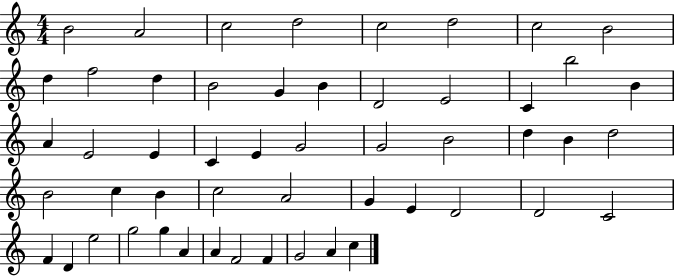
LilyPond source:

{
  \clef treble
  \numericTimeSignature
  \time 4/4
  \key c \major
  b'2 a'2 | c''2 d''2 | c''2 d''2 | c''2 b'2 | \break d''4 f''2 d''4 | b'2 g'4 b'4 | d'2 e'2 | c'4 b''2 b'4 | \break a'4 e'2 e'4 | c'4 e'4 g'2 | g'2 b'2 | d''4 b'4 d''2 | \break b'2 c''4 b'4 | c''2 a'2 | g'4 e'4 d'2 | d'2 c'2 | \break f'4 d'4 e''2 | g''2 g''4 a'4 | a'4 f'2 f'4 | g'2 a'4 c''4 | \break \bar "|."
}